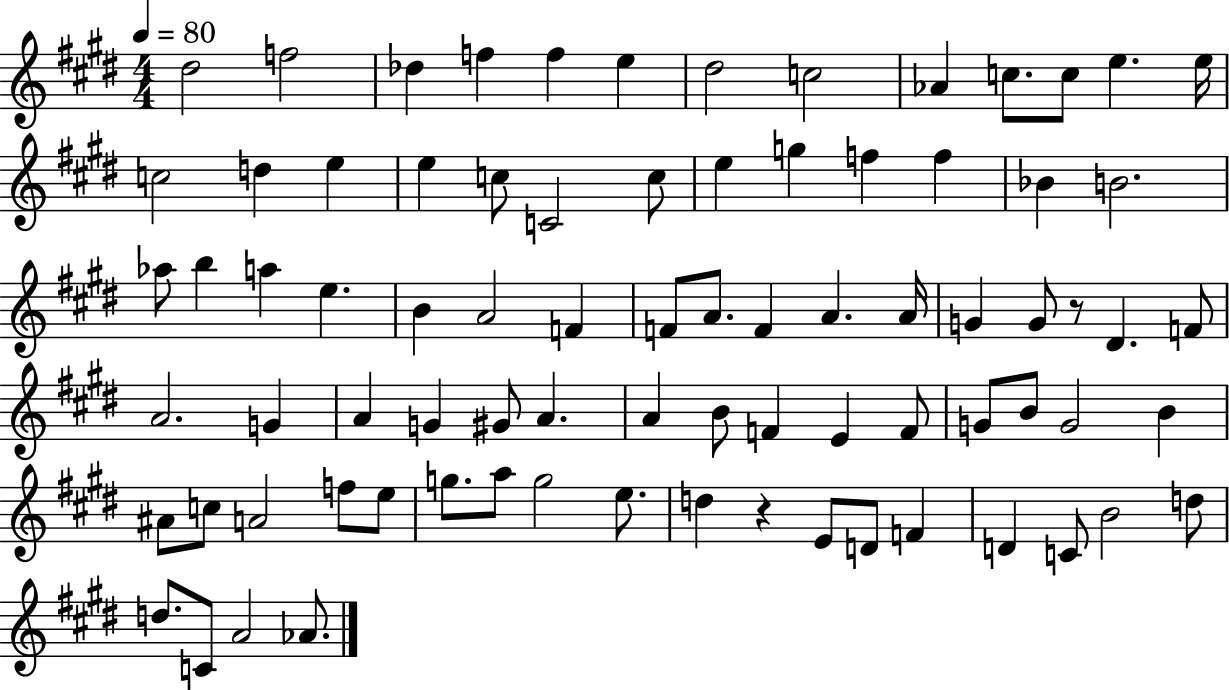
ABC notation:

X:1
T:
M:4/4
L:1/8
Q:1/4=80
K:E
d4 =f4 | _d2 =f2 =f2 e2 | d4 =c4 | _A2 =c3/2 =c e3 e/2 |
=c4 =d2 e2 | e2 =c =C4 =c | e2 =g2 =f2 =f2 | _B2 =B6 |
_a b2 =a2 e3 | B2 A4 =F2 | =F A3/2 =F2 A3 A/2 | =G2 =G z D3 =F |
A6 =G2 | A2 =G2 ^G A3 | A2 B =F2 E2 =F | =G B =G4 B2 |
^A =c =A4 =f e | =g3/2 a =g4 e3/2 | =d2 z2 E =D =F2 | =D2 =C B4 =d |
=d3/2 =C A4 _A3/2 |]